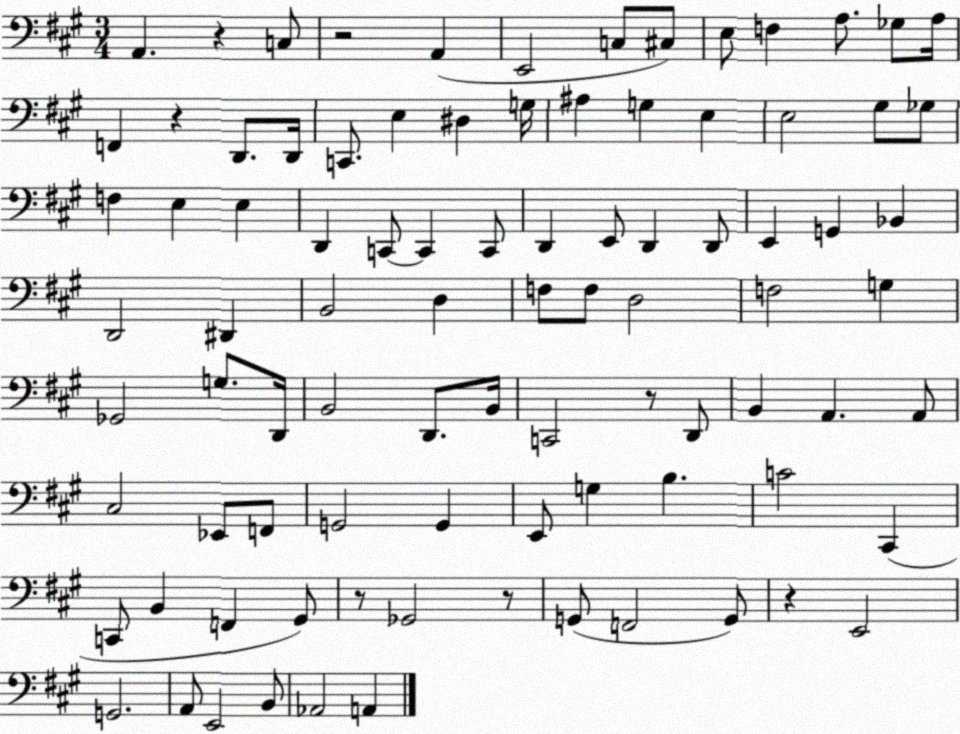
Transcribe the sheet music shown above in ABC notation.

X:1
T:
M:3/4
L:1/8
K:A clef=bass
A,,3 z2 =C, | z4 (A,,2 | E,,4 =C, ^C,) | E, =F,2 A,3/2 _G, A,/2 |
=F,,2 z2 D,,3/2 D,,/2 | =C,,3/2 E,2 ^D,2 =G,/2 | ^A,2 =G,2 E,2 | E,4 G, _G, |
=F,2 E,2 E,2 | D,,2 =C,,- =C,,2 =C,, | D,,2 E,, D,,2 D,, | E,,2 =G,,2 _B,,2 |
D,,4 ^D,,2 | B,,4 D,2 | =F, =F, D,4 | =F,4 =G,2 |
_G,,4 =G,3/2 D,,/2 | B,,4 D,,3/2 B,,/2 | =C,,4 z D,, | B,,2 A,,3 A,, |
C,4 _E,, =F,, | =G,,4 =G,,2 | E,, =G,2 B,3 | =C4 (^C,,2 |
=C,, B,,2 =F,,2 G,,) | z _G,,4 z | (=G,, =F,,4 =G,,) | z2 E,,4 |
=G,,6 | A,, E,,4 B,, | _A,,4 =A,,2 |]